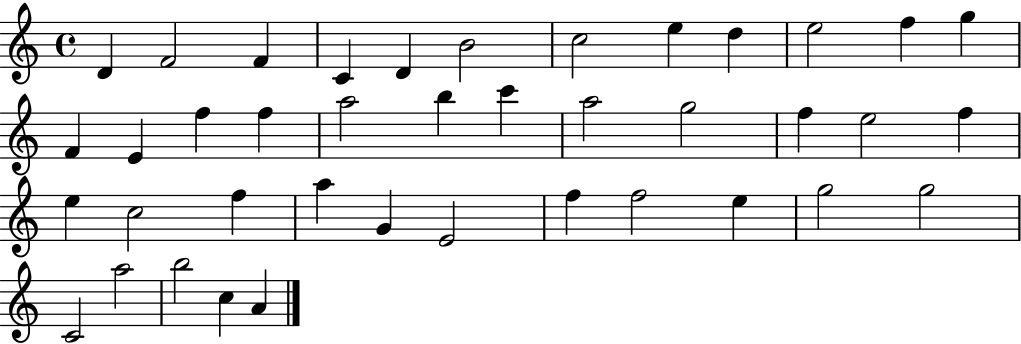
D4/q F4/h F4/q C4/q D4/q B4/h C5/h E5/q D5/q E5/h F5/q G5/q F4/q E4/q F5/q F5/q A5/h B5/q C6/q A5/h G5/h F5/q E5/h F5/q E5/q C5/h F5/q A5/q G4/q E4/h F5/q F5/h E5/q G5/h G5/h C4/h A5/h B5/h C5/q A4/q